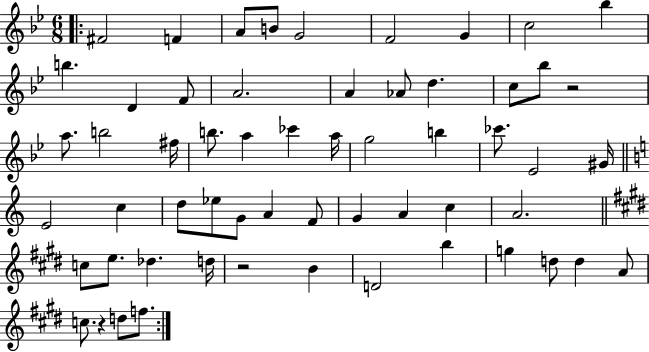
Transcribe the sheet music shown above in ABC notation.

X:1
T:
M:6/8
L:1/8
K:Bb
|: ^F4 =F2 | A =B G4 | F4 G2 | c4 b2 |
=b3 D2 F | A6 | A2 _A d3 | c b z4 |
a3/2 =b4 ^f/2 | =b3/2 a2 _c'2 a/2 | g4 =b2 | _c'3/2 E4 ^G/2 ||
K:Am
E4 c2 | d _e G A2 F | G2 A2 c2 | A6 ||
K:E
=c e3/2 _d3 =d/2 | z4 B2 | =D4 b2 | =g2 =d =d2 A |
=c3/2 z2 =d =f3/2 :|